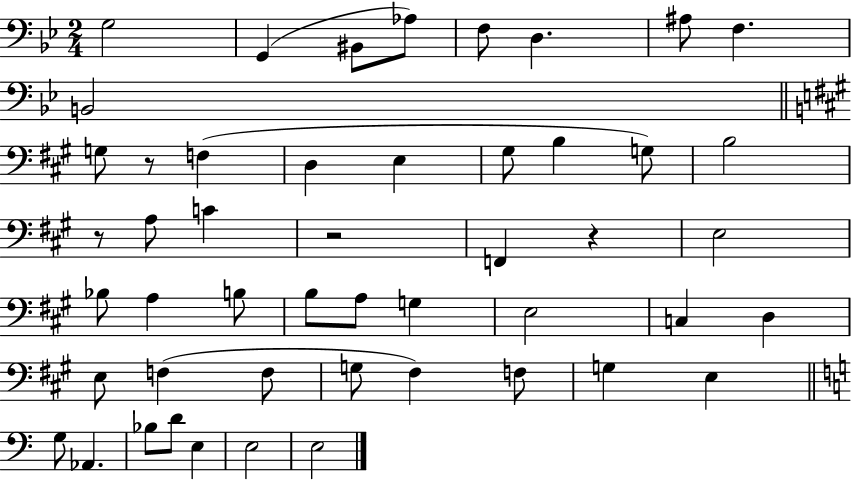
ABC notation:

X:1
T:
M:2/4
L:1/8
K:Bb clef=bass
G,4 | (G,,2 ^B,, _A,) | F, D,3 | ^A, F,3 |
=B,,4 ||
K:A clef=bass
=G, z (=F,2 | D,2 E,2 | G, B,2 =G,) | B,4 |
z A, =C2 | z4 | =F,,2 z2 | E,4 |
_B, A,2 =B, | B, A, =G,2 | E,4 | =C,2 D,2 |
E, (=F,2 =F, | =G, F,2) =F, | =G,2 E,2 ||
K:Am clef=bass
G, _A,,3 | _B, D E,2 | E,4 | E,4 |]